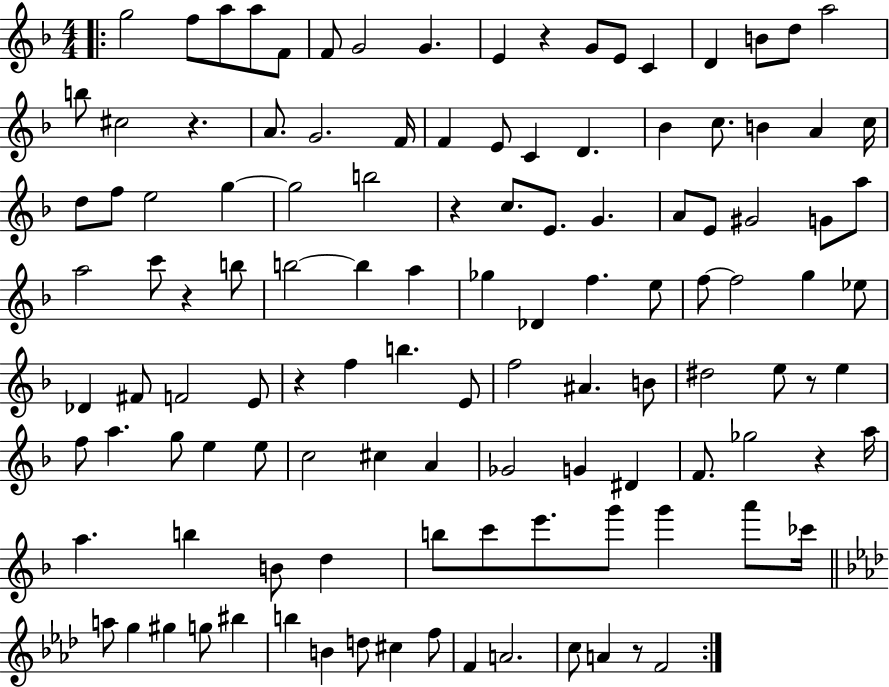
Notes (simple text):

G5/h F5/e A5/e A5/e F4/e F4/e G4/h G4/q. E4/q R/q G4/e E4/e C4/q D4/q B4/e D5/e A5/h B5/e C#5/h R/q. A4/e. G4/h. F4/s F4/q E4/e C4/q D4/q. Bb4/q C5/e. B4/q A4/q C5/s D5/e F5/e E5/h G5/q G5/h B5/h R/q C5/e. E4/e. G4/q. A4/e E4/e G#4/h G4/e A5/e A5/h C6/e R/q B5/e B5/h B5/q A5/q Gb5/q Db4/q F5/q. E5/e F5/e F5/h G5/q Eb5/e Db4/q F#4/e F4/h E4/e R/q F5/q B5/q. E4/e F5/h A#4/q. B4/e D#5/h E5/e R/e E5/q F5/e A5/q. G5/e E5/q E5/e C5/h C#5/q A4/q Gb4/h G4/q D#4/q F4/e. Gb5/h R/q A5/s A5/q. B5/q B4/e D5/q B5/e C6/e E6/e. G6/e G6/q A6/e Cb6/s A5/e G5/q G#5/q G5/e B#5/q B5/q B4/q D5/e C#5/q F5/e F4/q A4/h. C5/e A4/q R/e F4/h